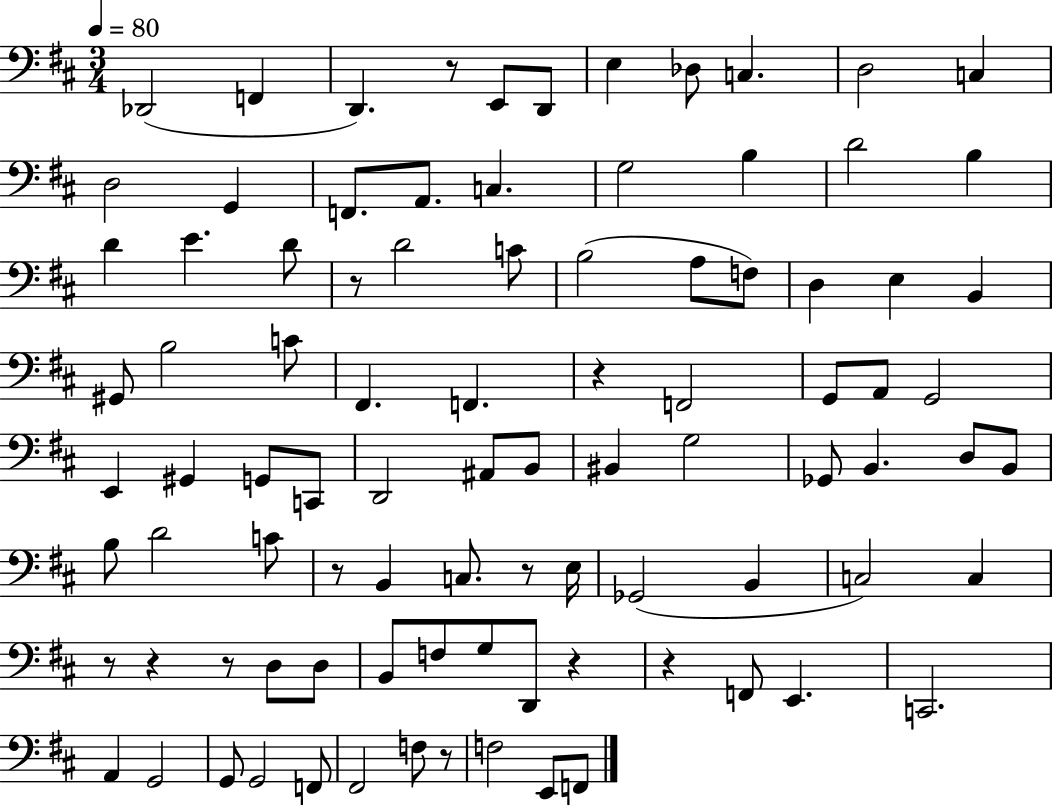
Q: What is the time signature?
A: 3/4